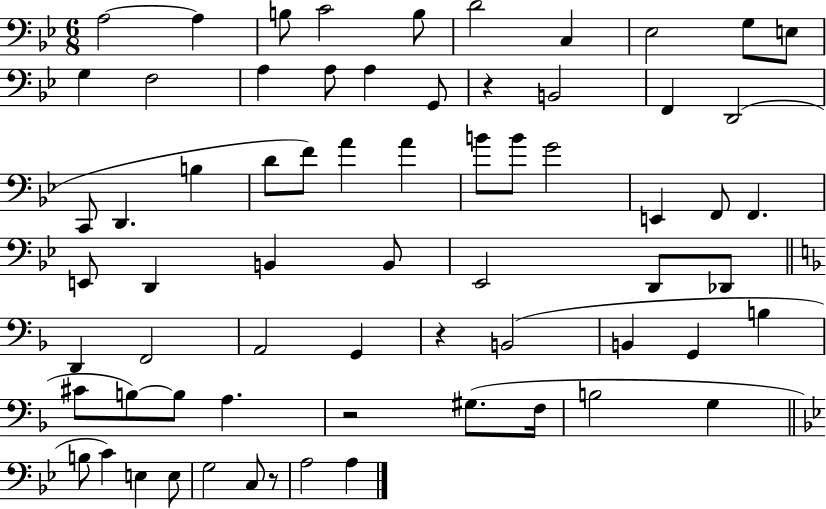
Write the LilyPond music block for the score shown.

{
  \clef bass
  \numericTimeSignature
  \time 6/8
  \key bes \major
  a2~ a4 | b8 c'2 b8 | d'2 c4 | ees2 g8 e8 | \break g4 f2 | a4 a8 a4 g,8 | r4 b,2 | f,4 d,2( | \break c,8 d,4. b4 | d'8 f'8) a'4 a'4 | b'8 b'8 g'2 | e,4 f,8 f,4. | \break e,8 d,4 b,4 b,8 | ees,2 d,8 des,8 | \bar "||" \break \key f \major d,4 f,2 | a,2 g,4 | r4 b,2( | b,4 g,4 b4 | \break cis'8 b8~) b8 a4. | r2 gis8.( f16 | b2 g4 | \bar "||" \break \key g \minor b8 c'4) e4 e8 | g2 c8 r8 | a2 a4 | \bar "|."
}